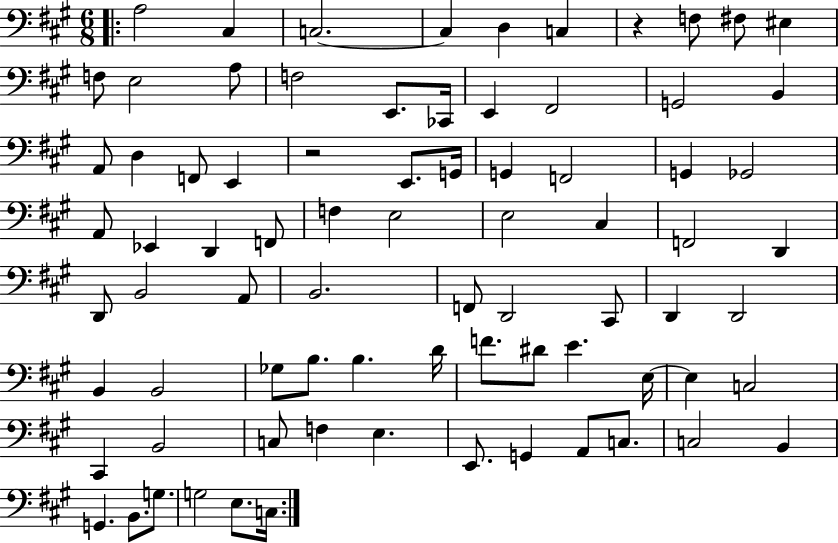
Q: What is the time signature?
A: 6/8